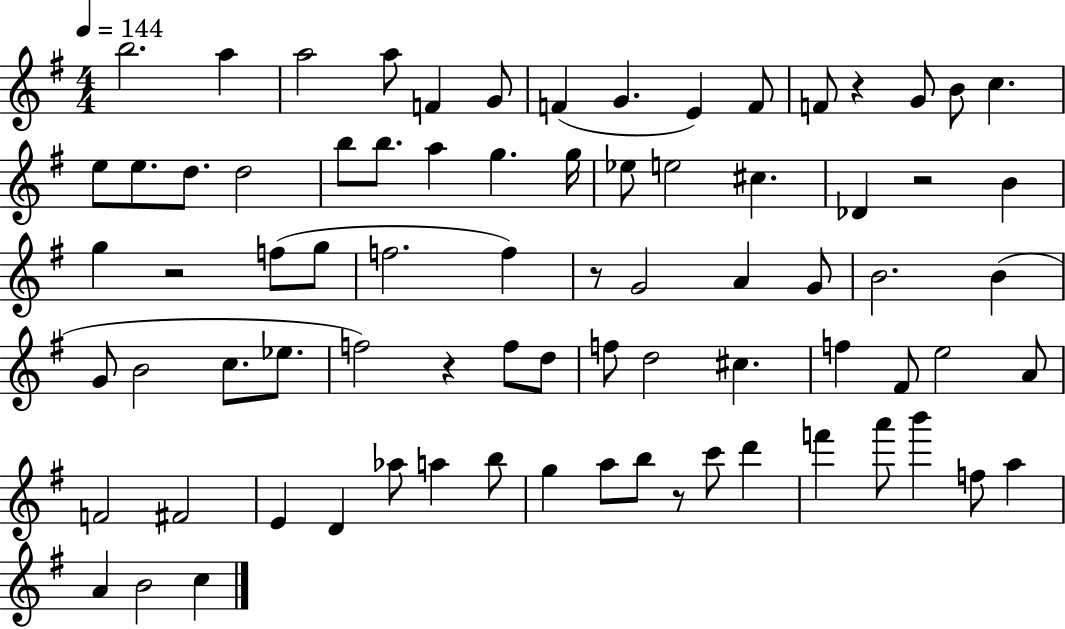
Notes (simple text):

B5/h. A5/q A5/h A5/e F4/q G4/e F4/q G4/q. E4/q F4/e F4/e R/q G4/e B4/e C5/q. E5/e E5/e. D5/e. D5/h B5/e B5/e. A5/q G5/q. G5/s Eb5/e E5/h C#5/q. Db4/q R/h B4/q G5/q R/h F5/e G5/e F5/h. F5/q R/e G4/h A4/q G4/e B4/h. B4/q G4/e B4/h C5/e. Eb5/e. F5/h R/q F5/e D5/e F5/e D5/h C#5/q. F5/q F#4/e E5/h A4/e F4/h F#4/h E4/q D4/q Ab5/e A5/q B5/e G5/q A5/e B5/e R/e C6/e D6/q F6/q A6/e B6/q F5/e A5/q A4/q B4/h C5/q